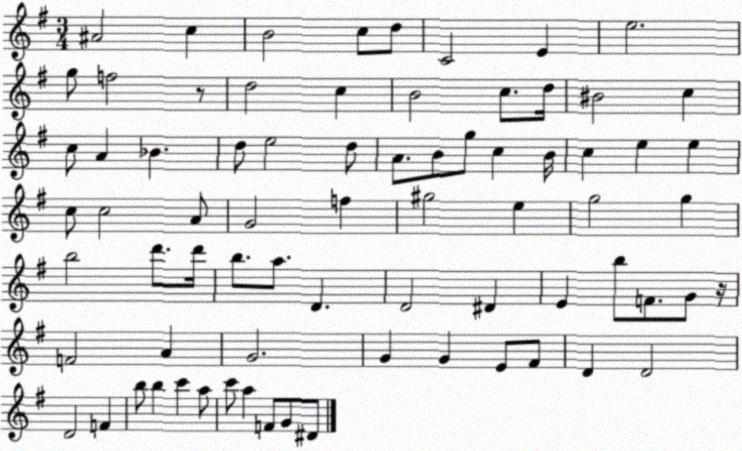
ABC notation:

X:1
T:
M:3/4
L:1/8
K:G
^A4 c2 | B4 c d | C4 E2 | e6 |
g =f4 z | d4 c2 | B4 c3/2 d/2 | ^B4 c2 |
c A2 _B3 | d e4 d | A3/2 B g c2 B/2 | c2 e2 e2 |
c c4 A | G4 =f2 | ^g4 e2 | g4 g2 |
b4 d'3/2 d'/2 | b3/2 a3/2 D3 | D4 ^D2 | E2 b =F3/2 G z/2 |
=F4 A2 | G6 | G2 G2 E F | D2 D4 |
D4 =F2 | b b2 c'2 a | c' a2 =F G ^D |]